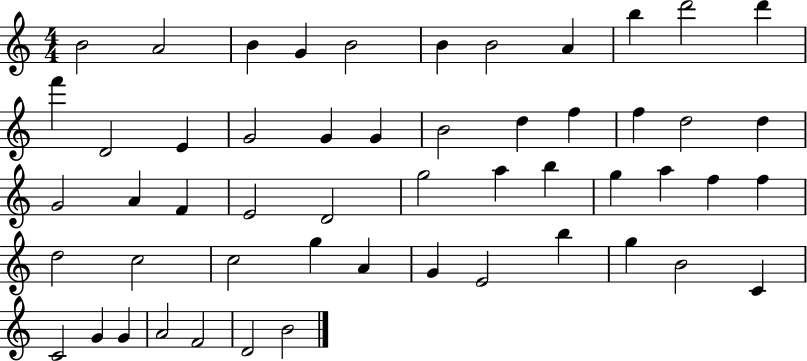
{
  \clef treble
  \numericTimeSignature
  \time 4/4
  \key c \major
  b'2 a'2 | b'4 g'4 b'2 | b'4 b'2 a'4 | b''4 d'''2 d'''4 | \break f'''4 d'2 e'4 | g'2 g'4 g'4 | b'2 d''4 f''4 | f''4 d''2 d''4 | \break g'2 a'4 f'4 | e'2 d'2 | g''2 a''4 b''4 | g''4 a''4 f''4 f''4 | \break d''2 c''2 | c''2 g''4 a'4 | g'4 e'2 b''4 | g''4 b'2 c'4 | \break c'2 g'4 g'4 | a'2 f'2 | d'2 b'2 | \bar "|."
}